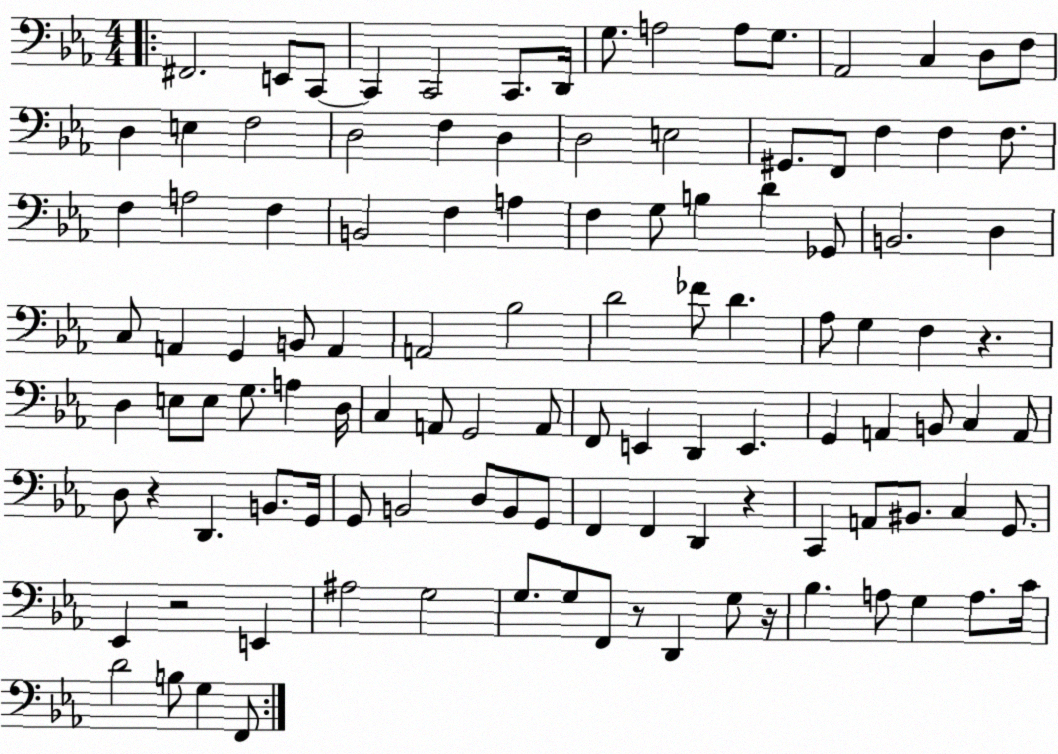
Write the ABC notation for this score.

X:1
T:
M:4/4
L:1/8
K:Eb clef=bass
|: ^F,,6 =E,, C,,- | C,,2 C,,4 C,,3/2 D,,/2 | G,3/2 =A,4 =A, G,3/2 | A,,4 C,2 D, F, |
D,2 =E,2 F,4 | D,4 F,2 D,2 | D,4 =E,4 | ^G,,3/2 F,, F,2 F,2 F,3/2 |
F,2 =A,4 F,2 | =B,,4 F,2 =A,2 | F,2 G, =B,2 D2 _G,, | =B,,6 D,2 |
C, =A,,2 G,,2 =B,, =A,,2 | =A,,4 B,4 | D4 _F D3 | A, G,2 F,2 z3 |
D,2 =E, =E, G,3/2 =A,2 D,/2 | C,2 =A,, G,,4 =A,, | F,, =E,,2 D,,2 =E,,3 | G,,2 =A,,2 =B,, C,2 =A,, |
D, z2 D,,3 =B,,3/2 G,,/2 | G,, =B,,4 D, =B,, G,, | F,,2 F,,2 D,,2 z2 | C,,2 =A,, ^B,,3/2 C,2 G,,3/2 |
E,,2 z4 =E,,2 | ^A,4 G,4 | G,3/2 G, F,, z D,,2 G, z/2 | B,3 =A, G,2 =A,3/2 C/2 |
D4 =B, G,2 F,, :|